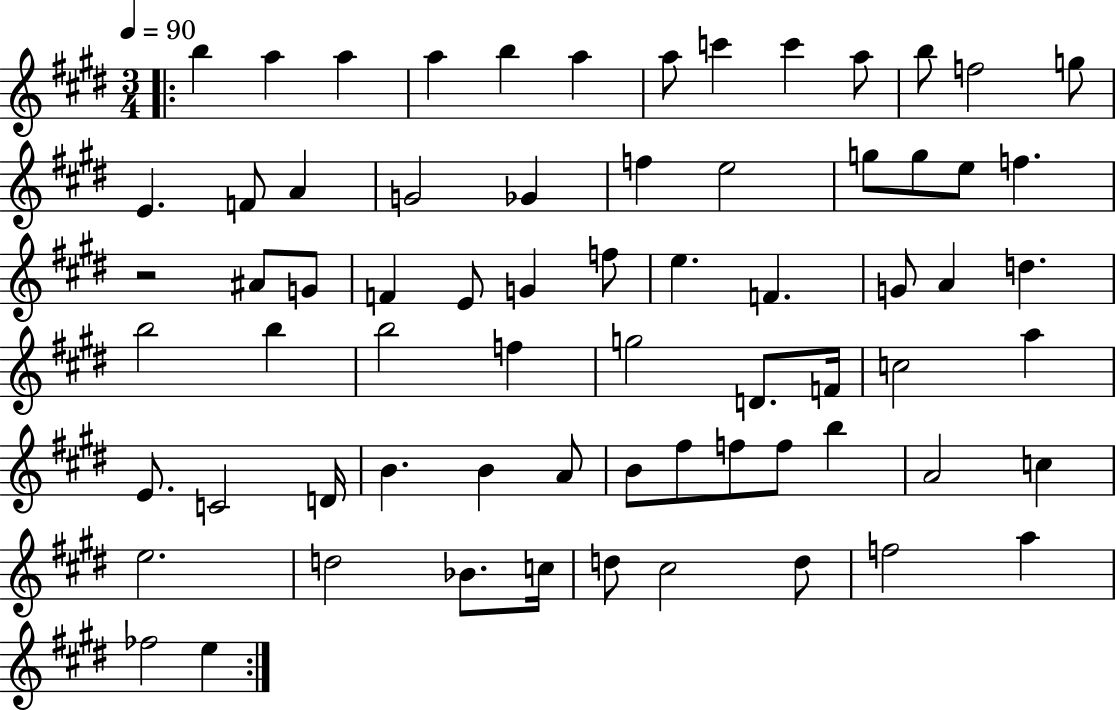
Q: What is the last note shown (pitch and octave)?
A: E5